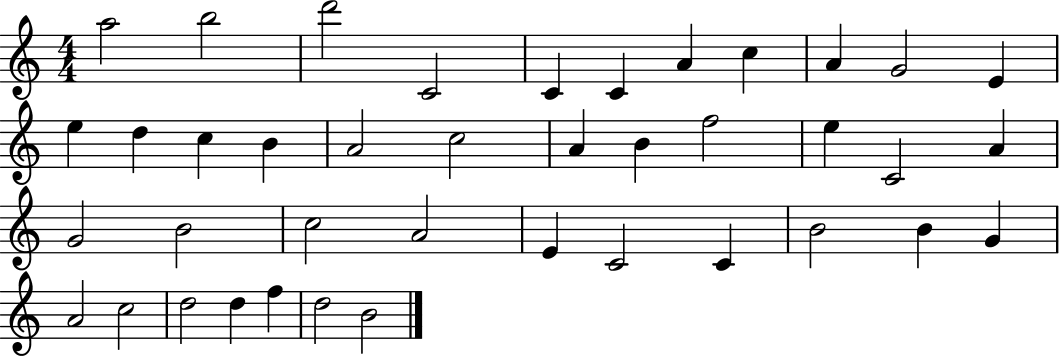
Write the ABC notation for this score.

X:1
T:
M:4/4
L:1/8
K:C
a4 b4 | d'4 C4 | C2 C2 A2 c2 | A2 G4 E2 |
e2 d2 c2 B2 | A4 c4 | A2 B2 f4 | e2 C4 A2 |
G4 B4 | c4 A4 | E2 C4 C2 | B4 B2 G2 |
A4 c4 | d4 d2 f2 | d4 B4 |]